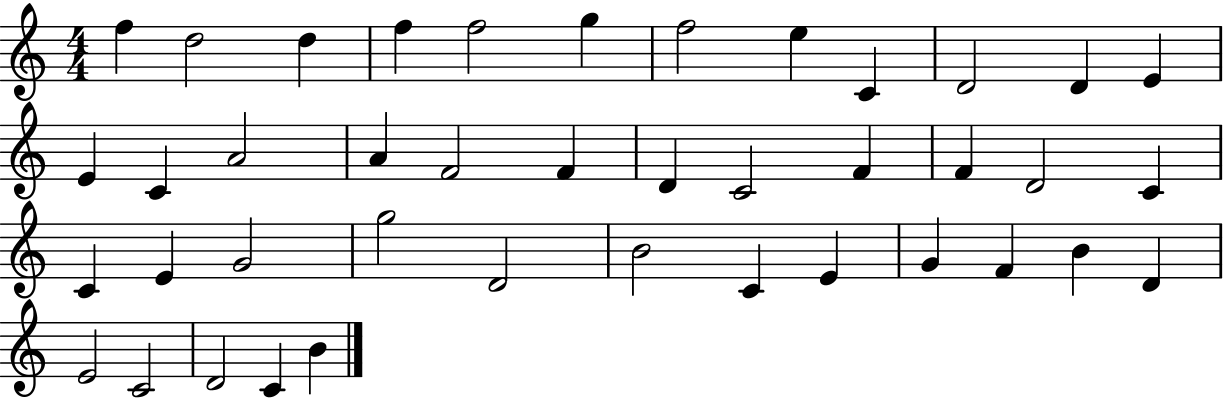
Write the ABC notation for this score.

X:1
T:
M:4/4
L:1/8
K:C
f2 d4 d2 | f2 f4 g2 | f4 e2 C2 | D4 D2 E2 |
E2 C2 A4 | A2 F4 F2 | D2 C4 F2 | F2 D4 C2 |
C2 E2 G4 | g4 D4 | B4 C2 E2 | G2 F2 B2 D2 |
E4 C4 | D4 C2 B2 |]